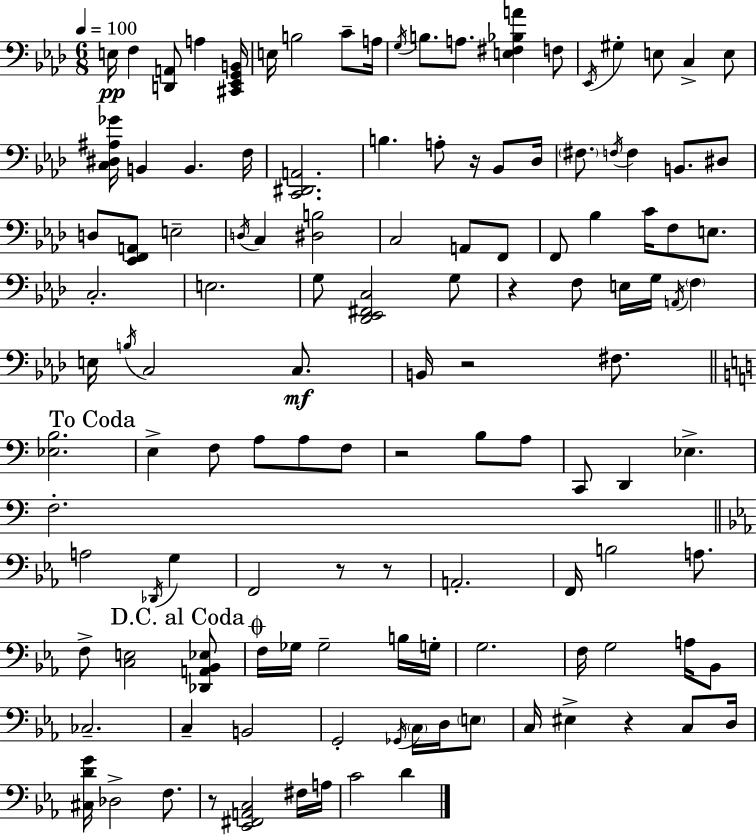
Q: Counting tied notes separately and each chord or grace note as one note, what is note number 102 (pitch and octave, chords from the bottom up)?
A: C3